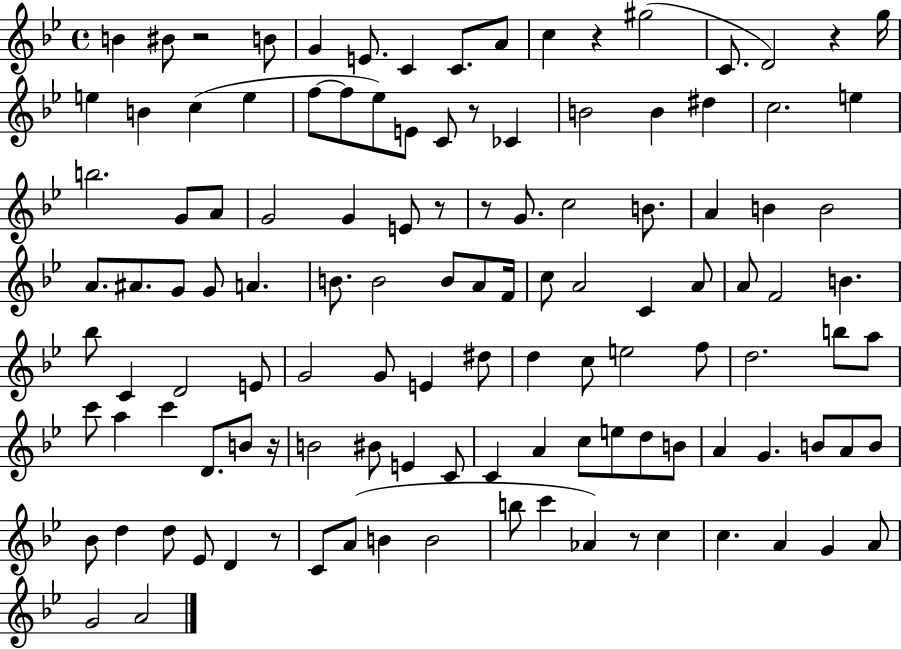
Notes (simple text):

B4/q B#4/e R/h B4/e G4/q E4/e. C4/q C4/e. A4/e C5/q R/q G#5/h C4/e. D4/h R/q G5/s E5/q B4/q C5/q E5/q F5/e F5/e Eb5/e E4/e C4/e R/e Cb4/q B4/h B4/q D#5/q C5/h. E5/q B5/h. G4/e A4/e G4/h G4/q E4/e R/e R/e G4/e. C5/h B4/e. A4/q B4/q B4/h A4/e. A#4/e. G4/e G4/e A4/q. B4/e. B4/h B4/e A4/e F4/s C5/e A4/h C4/q A4/e A4/e F4/h B4/q. Bb5/e C4/q D4/h E4/e G4/h G4/e E4/q D#5/e D5/q C5/e E5/h F5/e D5/h. B5/e A5/e C6/e A5/q C6/q D4/e. B4/e R/s B4/h B#4/e E4/q C4/e C4/q A4/q C5/e E5/e D5/e B4/e A4/q G4/q. B4/e A4/e B4/e Bb4/e D5/q D5/e Eb4/e D4/q R/e C4/e A4/e B4/q B4/h B5/e C6/q Ab4/q R/e C5/q C5/q. A4/q G4/q A4/e G4/h A4/h